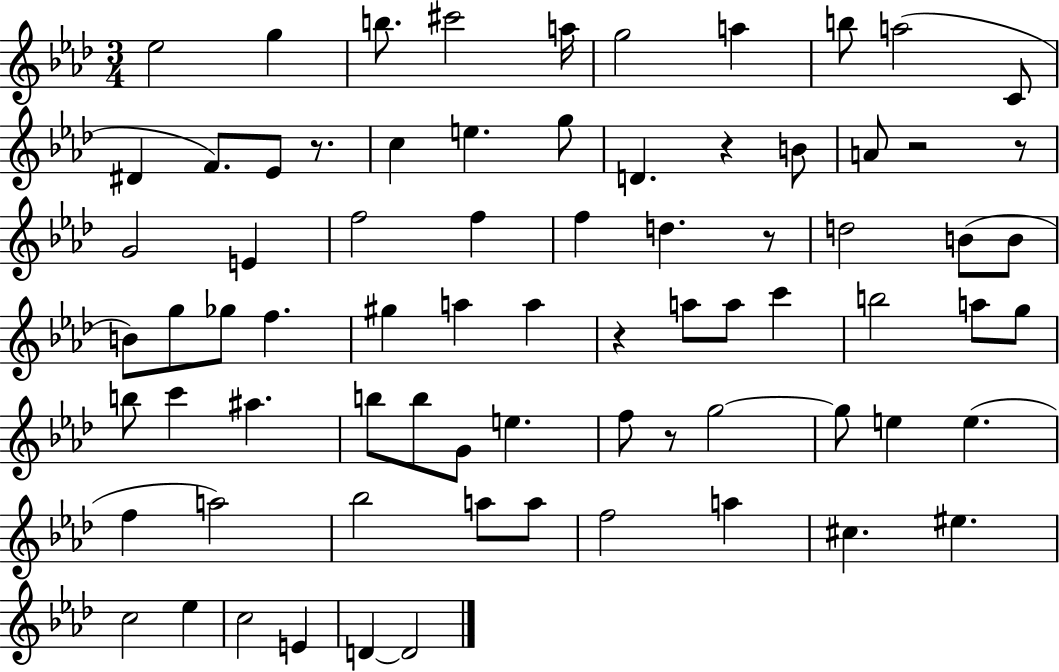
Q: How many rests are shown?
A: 7